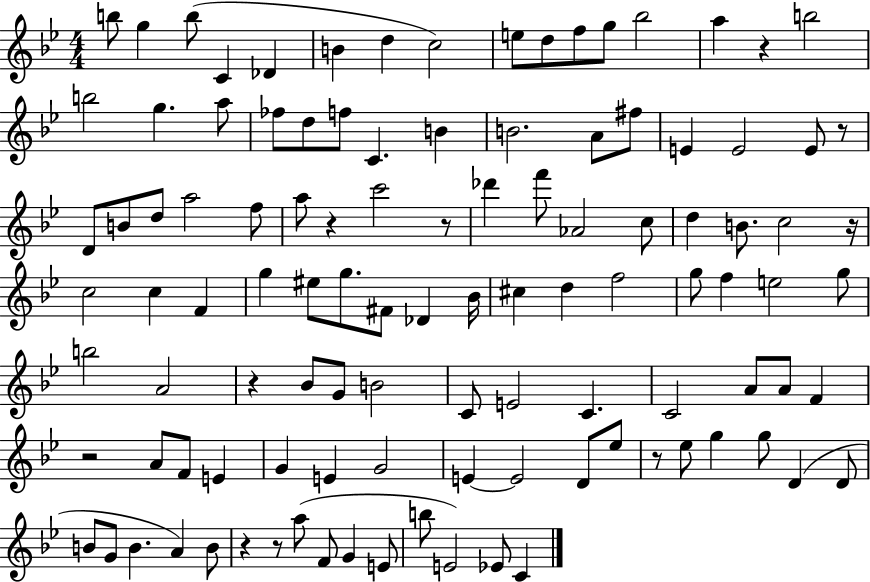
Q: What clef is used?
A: treble